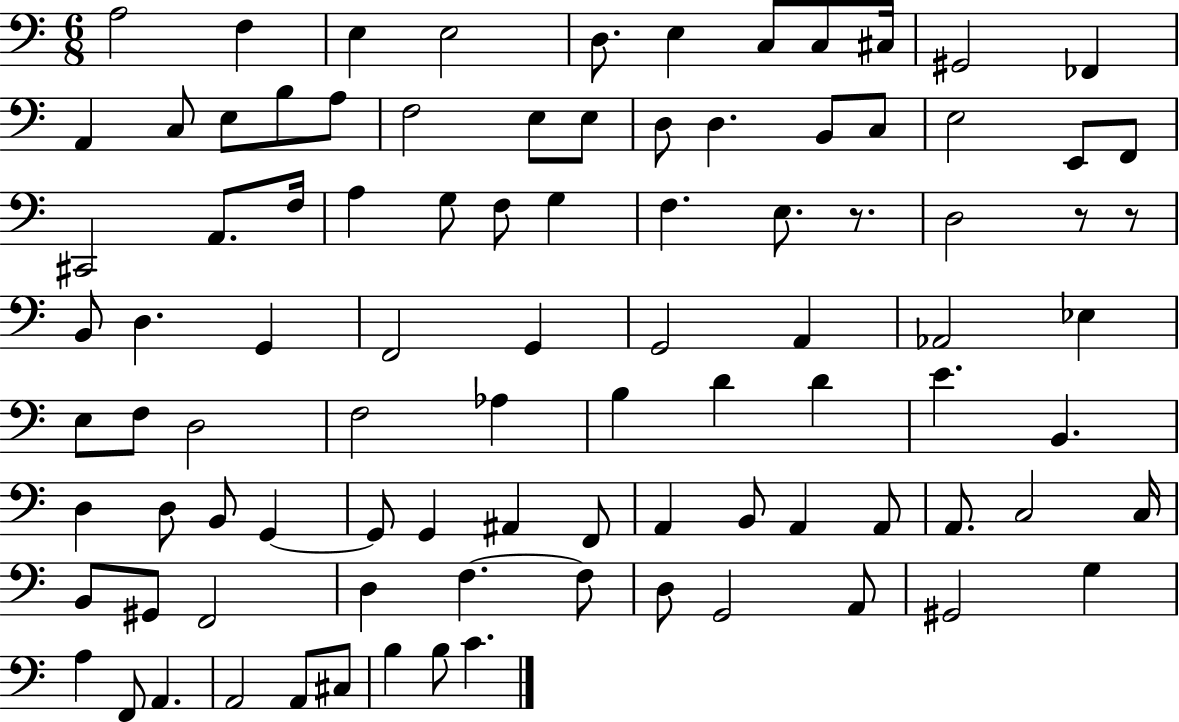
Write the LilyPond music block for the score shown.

{
  \clef bass
  \numericTimeSignature
  \time 6/8
  \key c \major
  a2 f4 | e4 e2 | d8. e4 c8 c8 cis16 | gis,2 fes,4 | \break a,4 c8 e8 b8 a8 | f2 e8 e8 | d8 d4. b,8 c8 | e2 e,8 f,8 | \break cis,2 a,8. f16 | a4 g8 f8 g4 | f4. e8. r8. | d2 r8 r8 | \break b,8 d4. g,4 | f,2 g,4 | g,2 a,4 | aes,2 ees4 | \break e8 f8 d2 | f2 aes4 | b4 d'4 d'4 | e'4. b,4. | \break d4 d8 b,8 g,4~ | g,8 g,4 ais,4 f,8 | a,4 b,8 a,4 a,8 | a,8. c2 c16 | \break b,8 gis,8 f,2 | d4 f4.~ f8 | d8 g,2 a,8 | gis,2 g4 | \break a4 f,8 a,4. | a,2 a,8 cis8 | b4 b8 c'4. | \bar "|."
}